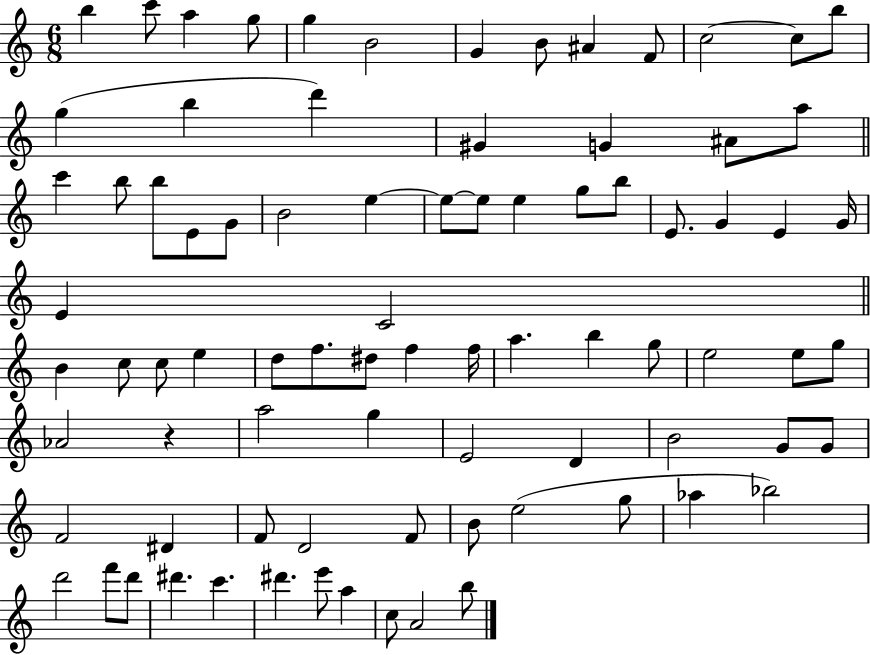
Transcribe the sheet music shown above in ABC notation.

X:1
T:
M:6/8
L:1/8
K:C
b2 c' a2 g | g2 B4 | G2 B ^A2 F | c4- c b |
(g2 b2 d'2) | ^G2 =G2 ^A =a ||
K:Am
c'2 b b E G | B4 e2- | e- e e2 g b | E3/2 G2 E2 G/2 |
E2 C4 ||
K:C
B2 c c e2 | d f3/2 ^d f2 f/2 | a3 b2 g | e4 e g |
_A4 z2 | a4 g2 | E4 D2 | B4 G G |
F4 ^D2 | F D4 F | B (e4 g | _a2 _b4) |
d'4 f' d' | ^d'3 c'3 | ^d'3 e' a2 | c A4 b |]